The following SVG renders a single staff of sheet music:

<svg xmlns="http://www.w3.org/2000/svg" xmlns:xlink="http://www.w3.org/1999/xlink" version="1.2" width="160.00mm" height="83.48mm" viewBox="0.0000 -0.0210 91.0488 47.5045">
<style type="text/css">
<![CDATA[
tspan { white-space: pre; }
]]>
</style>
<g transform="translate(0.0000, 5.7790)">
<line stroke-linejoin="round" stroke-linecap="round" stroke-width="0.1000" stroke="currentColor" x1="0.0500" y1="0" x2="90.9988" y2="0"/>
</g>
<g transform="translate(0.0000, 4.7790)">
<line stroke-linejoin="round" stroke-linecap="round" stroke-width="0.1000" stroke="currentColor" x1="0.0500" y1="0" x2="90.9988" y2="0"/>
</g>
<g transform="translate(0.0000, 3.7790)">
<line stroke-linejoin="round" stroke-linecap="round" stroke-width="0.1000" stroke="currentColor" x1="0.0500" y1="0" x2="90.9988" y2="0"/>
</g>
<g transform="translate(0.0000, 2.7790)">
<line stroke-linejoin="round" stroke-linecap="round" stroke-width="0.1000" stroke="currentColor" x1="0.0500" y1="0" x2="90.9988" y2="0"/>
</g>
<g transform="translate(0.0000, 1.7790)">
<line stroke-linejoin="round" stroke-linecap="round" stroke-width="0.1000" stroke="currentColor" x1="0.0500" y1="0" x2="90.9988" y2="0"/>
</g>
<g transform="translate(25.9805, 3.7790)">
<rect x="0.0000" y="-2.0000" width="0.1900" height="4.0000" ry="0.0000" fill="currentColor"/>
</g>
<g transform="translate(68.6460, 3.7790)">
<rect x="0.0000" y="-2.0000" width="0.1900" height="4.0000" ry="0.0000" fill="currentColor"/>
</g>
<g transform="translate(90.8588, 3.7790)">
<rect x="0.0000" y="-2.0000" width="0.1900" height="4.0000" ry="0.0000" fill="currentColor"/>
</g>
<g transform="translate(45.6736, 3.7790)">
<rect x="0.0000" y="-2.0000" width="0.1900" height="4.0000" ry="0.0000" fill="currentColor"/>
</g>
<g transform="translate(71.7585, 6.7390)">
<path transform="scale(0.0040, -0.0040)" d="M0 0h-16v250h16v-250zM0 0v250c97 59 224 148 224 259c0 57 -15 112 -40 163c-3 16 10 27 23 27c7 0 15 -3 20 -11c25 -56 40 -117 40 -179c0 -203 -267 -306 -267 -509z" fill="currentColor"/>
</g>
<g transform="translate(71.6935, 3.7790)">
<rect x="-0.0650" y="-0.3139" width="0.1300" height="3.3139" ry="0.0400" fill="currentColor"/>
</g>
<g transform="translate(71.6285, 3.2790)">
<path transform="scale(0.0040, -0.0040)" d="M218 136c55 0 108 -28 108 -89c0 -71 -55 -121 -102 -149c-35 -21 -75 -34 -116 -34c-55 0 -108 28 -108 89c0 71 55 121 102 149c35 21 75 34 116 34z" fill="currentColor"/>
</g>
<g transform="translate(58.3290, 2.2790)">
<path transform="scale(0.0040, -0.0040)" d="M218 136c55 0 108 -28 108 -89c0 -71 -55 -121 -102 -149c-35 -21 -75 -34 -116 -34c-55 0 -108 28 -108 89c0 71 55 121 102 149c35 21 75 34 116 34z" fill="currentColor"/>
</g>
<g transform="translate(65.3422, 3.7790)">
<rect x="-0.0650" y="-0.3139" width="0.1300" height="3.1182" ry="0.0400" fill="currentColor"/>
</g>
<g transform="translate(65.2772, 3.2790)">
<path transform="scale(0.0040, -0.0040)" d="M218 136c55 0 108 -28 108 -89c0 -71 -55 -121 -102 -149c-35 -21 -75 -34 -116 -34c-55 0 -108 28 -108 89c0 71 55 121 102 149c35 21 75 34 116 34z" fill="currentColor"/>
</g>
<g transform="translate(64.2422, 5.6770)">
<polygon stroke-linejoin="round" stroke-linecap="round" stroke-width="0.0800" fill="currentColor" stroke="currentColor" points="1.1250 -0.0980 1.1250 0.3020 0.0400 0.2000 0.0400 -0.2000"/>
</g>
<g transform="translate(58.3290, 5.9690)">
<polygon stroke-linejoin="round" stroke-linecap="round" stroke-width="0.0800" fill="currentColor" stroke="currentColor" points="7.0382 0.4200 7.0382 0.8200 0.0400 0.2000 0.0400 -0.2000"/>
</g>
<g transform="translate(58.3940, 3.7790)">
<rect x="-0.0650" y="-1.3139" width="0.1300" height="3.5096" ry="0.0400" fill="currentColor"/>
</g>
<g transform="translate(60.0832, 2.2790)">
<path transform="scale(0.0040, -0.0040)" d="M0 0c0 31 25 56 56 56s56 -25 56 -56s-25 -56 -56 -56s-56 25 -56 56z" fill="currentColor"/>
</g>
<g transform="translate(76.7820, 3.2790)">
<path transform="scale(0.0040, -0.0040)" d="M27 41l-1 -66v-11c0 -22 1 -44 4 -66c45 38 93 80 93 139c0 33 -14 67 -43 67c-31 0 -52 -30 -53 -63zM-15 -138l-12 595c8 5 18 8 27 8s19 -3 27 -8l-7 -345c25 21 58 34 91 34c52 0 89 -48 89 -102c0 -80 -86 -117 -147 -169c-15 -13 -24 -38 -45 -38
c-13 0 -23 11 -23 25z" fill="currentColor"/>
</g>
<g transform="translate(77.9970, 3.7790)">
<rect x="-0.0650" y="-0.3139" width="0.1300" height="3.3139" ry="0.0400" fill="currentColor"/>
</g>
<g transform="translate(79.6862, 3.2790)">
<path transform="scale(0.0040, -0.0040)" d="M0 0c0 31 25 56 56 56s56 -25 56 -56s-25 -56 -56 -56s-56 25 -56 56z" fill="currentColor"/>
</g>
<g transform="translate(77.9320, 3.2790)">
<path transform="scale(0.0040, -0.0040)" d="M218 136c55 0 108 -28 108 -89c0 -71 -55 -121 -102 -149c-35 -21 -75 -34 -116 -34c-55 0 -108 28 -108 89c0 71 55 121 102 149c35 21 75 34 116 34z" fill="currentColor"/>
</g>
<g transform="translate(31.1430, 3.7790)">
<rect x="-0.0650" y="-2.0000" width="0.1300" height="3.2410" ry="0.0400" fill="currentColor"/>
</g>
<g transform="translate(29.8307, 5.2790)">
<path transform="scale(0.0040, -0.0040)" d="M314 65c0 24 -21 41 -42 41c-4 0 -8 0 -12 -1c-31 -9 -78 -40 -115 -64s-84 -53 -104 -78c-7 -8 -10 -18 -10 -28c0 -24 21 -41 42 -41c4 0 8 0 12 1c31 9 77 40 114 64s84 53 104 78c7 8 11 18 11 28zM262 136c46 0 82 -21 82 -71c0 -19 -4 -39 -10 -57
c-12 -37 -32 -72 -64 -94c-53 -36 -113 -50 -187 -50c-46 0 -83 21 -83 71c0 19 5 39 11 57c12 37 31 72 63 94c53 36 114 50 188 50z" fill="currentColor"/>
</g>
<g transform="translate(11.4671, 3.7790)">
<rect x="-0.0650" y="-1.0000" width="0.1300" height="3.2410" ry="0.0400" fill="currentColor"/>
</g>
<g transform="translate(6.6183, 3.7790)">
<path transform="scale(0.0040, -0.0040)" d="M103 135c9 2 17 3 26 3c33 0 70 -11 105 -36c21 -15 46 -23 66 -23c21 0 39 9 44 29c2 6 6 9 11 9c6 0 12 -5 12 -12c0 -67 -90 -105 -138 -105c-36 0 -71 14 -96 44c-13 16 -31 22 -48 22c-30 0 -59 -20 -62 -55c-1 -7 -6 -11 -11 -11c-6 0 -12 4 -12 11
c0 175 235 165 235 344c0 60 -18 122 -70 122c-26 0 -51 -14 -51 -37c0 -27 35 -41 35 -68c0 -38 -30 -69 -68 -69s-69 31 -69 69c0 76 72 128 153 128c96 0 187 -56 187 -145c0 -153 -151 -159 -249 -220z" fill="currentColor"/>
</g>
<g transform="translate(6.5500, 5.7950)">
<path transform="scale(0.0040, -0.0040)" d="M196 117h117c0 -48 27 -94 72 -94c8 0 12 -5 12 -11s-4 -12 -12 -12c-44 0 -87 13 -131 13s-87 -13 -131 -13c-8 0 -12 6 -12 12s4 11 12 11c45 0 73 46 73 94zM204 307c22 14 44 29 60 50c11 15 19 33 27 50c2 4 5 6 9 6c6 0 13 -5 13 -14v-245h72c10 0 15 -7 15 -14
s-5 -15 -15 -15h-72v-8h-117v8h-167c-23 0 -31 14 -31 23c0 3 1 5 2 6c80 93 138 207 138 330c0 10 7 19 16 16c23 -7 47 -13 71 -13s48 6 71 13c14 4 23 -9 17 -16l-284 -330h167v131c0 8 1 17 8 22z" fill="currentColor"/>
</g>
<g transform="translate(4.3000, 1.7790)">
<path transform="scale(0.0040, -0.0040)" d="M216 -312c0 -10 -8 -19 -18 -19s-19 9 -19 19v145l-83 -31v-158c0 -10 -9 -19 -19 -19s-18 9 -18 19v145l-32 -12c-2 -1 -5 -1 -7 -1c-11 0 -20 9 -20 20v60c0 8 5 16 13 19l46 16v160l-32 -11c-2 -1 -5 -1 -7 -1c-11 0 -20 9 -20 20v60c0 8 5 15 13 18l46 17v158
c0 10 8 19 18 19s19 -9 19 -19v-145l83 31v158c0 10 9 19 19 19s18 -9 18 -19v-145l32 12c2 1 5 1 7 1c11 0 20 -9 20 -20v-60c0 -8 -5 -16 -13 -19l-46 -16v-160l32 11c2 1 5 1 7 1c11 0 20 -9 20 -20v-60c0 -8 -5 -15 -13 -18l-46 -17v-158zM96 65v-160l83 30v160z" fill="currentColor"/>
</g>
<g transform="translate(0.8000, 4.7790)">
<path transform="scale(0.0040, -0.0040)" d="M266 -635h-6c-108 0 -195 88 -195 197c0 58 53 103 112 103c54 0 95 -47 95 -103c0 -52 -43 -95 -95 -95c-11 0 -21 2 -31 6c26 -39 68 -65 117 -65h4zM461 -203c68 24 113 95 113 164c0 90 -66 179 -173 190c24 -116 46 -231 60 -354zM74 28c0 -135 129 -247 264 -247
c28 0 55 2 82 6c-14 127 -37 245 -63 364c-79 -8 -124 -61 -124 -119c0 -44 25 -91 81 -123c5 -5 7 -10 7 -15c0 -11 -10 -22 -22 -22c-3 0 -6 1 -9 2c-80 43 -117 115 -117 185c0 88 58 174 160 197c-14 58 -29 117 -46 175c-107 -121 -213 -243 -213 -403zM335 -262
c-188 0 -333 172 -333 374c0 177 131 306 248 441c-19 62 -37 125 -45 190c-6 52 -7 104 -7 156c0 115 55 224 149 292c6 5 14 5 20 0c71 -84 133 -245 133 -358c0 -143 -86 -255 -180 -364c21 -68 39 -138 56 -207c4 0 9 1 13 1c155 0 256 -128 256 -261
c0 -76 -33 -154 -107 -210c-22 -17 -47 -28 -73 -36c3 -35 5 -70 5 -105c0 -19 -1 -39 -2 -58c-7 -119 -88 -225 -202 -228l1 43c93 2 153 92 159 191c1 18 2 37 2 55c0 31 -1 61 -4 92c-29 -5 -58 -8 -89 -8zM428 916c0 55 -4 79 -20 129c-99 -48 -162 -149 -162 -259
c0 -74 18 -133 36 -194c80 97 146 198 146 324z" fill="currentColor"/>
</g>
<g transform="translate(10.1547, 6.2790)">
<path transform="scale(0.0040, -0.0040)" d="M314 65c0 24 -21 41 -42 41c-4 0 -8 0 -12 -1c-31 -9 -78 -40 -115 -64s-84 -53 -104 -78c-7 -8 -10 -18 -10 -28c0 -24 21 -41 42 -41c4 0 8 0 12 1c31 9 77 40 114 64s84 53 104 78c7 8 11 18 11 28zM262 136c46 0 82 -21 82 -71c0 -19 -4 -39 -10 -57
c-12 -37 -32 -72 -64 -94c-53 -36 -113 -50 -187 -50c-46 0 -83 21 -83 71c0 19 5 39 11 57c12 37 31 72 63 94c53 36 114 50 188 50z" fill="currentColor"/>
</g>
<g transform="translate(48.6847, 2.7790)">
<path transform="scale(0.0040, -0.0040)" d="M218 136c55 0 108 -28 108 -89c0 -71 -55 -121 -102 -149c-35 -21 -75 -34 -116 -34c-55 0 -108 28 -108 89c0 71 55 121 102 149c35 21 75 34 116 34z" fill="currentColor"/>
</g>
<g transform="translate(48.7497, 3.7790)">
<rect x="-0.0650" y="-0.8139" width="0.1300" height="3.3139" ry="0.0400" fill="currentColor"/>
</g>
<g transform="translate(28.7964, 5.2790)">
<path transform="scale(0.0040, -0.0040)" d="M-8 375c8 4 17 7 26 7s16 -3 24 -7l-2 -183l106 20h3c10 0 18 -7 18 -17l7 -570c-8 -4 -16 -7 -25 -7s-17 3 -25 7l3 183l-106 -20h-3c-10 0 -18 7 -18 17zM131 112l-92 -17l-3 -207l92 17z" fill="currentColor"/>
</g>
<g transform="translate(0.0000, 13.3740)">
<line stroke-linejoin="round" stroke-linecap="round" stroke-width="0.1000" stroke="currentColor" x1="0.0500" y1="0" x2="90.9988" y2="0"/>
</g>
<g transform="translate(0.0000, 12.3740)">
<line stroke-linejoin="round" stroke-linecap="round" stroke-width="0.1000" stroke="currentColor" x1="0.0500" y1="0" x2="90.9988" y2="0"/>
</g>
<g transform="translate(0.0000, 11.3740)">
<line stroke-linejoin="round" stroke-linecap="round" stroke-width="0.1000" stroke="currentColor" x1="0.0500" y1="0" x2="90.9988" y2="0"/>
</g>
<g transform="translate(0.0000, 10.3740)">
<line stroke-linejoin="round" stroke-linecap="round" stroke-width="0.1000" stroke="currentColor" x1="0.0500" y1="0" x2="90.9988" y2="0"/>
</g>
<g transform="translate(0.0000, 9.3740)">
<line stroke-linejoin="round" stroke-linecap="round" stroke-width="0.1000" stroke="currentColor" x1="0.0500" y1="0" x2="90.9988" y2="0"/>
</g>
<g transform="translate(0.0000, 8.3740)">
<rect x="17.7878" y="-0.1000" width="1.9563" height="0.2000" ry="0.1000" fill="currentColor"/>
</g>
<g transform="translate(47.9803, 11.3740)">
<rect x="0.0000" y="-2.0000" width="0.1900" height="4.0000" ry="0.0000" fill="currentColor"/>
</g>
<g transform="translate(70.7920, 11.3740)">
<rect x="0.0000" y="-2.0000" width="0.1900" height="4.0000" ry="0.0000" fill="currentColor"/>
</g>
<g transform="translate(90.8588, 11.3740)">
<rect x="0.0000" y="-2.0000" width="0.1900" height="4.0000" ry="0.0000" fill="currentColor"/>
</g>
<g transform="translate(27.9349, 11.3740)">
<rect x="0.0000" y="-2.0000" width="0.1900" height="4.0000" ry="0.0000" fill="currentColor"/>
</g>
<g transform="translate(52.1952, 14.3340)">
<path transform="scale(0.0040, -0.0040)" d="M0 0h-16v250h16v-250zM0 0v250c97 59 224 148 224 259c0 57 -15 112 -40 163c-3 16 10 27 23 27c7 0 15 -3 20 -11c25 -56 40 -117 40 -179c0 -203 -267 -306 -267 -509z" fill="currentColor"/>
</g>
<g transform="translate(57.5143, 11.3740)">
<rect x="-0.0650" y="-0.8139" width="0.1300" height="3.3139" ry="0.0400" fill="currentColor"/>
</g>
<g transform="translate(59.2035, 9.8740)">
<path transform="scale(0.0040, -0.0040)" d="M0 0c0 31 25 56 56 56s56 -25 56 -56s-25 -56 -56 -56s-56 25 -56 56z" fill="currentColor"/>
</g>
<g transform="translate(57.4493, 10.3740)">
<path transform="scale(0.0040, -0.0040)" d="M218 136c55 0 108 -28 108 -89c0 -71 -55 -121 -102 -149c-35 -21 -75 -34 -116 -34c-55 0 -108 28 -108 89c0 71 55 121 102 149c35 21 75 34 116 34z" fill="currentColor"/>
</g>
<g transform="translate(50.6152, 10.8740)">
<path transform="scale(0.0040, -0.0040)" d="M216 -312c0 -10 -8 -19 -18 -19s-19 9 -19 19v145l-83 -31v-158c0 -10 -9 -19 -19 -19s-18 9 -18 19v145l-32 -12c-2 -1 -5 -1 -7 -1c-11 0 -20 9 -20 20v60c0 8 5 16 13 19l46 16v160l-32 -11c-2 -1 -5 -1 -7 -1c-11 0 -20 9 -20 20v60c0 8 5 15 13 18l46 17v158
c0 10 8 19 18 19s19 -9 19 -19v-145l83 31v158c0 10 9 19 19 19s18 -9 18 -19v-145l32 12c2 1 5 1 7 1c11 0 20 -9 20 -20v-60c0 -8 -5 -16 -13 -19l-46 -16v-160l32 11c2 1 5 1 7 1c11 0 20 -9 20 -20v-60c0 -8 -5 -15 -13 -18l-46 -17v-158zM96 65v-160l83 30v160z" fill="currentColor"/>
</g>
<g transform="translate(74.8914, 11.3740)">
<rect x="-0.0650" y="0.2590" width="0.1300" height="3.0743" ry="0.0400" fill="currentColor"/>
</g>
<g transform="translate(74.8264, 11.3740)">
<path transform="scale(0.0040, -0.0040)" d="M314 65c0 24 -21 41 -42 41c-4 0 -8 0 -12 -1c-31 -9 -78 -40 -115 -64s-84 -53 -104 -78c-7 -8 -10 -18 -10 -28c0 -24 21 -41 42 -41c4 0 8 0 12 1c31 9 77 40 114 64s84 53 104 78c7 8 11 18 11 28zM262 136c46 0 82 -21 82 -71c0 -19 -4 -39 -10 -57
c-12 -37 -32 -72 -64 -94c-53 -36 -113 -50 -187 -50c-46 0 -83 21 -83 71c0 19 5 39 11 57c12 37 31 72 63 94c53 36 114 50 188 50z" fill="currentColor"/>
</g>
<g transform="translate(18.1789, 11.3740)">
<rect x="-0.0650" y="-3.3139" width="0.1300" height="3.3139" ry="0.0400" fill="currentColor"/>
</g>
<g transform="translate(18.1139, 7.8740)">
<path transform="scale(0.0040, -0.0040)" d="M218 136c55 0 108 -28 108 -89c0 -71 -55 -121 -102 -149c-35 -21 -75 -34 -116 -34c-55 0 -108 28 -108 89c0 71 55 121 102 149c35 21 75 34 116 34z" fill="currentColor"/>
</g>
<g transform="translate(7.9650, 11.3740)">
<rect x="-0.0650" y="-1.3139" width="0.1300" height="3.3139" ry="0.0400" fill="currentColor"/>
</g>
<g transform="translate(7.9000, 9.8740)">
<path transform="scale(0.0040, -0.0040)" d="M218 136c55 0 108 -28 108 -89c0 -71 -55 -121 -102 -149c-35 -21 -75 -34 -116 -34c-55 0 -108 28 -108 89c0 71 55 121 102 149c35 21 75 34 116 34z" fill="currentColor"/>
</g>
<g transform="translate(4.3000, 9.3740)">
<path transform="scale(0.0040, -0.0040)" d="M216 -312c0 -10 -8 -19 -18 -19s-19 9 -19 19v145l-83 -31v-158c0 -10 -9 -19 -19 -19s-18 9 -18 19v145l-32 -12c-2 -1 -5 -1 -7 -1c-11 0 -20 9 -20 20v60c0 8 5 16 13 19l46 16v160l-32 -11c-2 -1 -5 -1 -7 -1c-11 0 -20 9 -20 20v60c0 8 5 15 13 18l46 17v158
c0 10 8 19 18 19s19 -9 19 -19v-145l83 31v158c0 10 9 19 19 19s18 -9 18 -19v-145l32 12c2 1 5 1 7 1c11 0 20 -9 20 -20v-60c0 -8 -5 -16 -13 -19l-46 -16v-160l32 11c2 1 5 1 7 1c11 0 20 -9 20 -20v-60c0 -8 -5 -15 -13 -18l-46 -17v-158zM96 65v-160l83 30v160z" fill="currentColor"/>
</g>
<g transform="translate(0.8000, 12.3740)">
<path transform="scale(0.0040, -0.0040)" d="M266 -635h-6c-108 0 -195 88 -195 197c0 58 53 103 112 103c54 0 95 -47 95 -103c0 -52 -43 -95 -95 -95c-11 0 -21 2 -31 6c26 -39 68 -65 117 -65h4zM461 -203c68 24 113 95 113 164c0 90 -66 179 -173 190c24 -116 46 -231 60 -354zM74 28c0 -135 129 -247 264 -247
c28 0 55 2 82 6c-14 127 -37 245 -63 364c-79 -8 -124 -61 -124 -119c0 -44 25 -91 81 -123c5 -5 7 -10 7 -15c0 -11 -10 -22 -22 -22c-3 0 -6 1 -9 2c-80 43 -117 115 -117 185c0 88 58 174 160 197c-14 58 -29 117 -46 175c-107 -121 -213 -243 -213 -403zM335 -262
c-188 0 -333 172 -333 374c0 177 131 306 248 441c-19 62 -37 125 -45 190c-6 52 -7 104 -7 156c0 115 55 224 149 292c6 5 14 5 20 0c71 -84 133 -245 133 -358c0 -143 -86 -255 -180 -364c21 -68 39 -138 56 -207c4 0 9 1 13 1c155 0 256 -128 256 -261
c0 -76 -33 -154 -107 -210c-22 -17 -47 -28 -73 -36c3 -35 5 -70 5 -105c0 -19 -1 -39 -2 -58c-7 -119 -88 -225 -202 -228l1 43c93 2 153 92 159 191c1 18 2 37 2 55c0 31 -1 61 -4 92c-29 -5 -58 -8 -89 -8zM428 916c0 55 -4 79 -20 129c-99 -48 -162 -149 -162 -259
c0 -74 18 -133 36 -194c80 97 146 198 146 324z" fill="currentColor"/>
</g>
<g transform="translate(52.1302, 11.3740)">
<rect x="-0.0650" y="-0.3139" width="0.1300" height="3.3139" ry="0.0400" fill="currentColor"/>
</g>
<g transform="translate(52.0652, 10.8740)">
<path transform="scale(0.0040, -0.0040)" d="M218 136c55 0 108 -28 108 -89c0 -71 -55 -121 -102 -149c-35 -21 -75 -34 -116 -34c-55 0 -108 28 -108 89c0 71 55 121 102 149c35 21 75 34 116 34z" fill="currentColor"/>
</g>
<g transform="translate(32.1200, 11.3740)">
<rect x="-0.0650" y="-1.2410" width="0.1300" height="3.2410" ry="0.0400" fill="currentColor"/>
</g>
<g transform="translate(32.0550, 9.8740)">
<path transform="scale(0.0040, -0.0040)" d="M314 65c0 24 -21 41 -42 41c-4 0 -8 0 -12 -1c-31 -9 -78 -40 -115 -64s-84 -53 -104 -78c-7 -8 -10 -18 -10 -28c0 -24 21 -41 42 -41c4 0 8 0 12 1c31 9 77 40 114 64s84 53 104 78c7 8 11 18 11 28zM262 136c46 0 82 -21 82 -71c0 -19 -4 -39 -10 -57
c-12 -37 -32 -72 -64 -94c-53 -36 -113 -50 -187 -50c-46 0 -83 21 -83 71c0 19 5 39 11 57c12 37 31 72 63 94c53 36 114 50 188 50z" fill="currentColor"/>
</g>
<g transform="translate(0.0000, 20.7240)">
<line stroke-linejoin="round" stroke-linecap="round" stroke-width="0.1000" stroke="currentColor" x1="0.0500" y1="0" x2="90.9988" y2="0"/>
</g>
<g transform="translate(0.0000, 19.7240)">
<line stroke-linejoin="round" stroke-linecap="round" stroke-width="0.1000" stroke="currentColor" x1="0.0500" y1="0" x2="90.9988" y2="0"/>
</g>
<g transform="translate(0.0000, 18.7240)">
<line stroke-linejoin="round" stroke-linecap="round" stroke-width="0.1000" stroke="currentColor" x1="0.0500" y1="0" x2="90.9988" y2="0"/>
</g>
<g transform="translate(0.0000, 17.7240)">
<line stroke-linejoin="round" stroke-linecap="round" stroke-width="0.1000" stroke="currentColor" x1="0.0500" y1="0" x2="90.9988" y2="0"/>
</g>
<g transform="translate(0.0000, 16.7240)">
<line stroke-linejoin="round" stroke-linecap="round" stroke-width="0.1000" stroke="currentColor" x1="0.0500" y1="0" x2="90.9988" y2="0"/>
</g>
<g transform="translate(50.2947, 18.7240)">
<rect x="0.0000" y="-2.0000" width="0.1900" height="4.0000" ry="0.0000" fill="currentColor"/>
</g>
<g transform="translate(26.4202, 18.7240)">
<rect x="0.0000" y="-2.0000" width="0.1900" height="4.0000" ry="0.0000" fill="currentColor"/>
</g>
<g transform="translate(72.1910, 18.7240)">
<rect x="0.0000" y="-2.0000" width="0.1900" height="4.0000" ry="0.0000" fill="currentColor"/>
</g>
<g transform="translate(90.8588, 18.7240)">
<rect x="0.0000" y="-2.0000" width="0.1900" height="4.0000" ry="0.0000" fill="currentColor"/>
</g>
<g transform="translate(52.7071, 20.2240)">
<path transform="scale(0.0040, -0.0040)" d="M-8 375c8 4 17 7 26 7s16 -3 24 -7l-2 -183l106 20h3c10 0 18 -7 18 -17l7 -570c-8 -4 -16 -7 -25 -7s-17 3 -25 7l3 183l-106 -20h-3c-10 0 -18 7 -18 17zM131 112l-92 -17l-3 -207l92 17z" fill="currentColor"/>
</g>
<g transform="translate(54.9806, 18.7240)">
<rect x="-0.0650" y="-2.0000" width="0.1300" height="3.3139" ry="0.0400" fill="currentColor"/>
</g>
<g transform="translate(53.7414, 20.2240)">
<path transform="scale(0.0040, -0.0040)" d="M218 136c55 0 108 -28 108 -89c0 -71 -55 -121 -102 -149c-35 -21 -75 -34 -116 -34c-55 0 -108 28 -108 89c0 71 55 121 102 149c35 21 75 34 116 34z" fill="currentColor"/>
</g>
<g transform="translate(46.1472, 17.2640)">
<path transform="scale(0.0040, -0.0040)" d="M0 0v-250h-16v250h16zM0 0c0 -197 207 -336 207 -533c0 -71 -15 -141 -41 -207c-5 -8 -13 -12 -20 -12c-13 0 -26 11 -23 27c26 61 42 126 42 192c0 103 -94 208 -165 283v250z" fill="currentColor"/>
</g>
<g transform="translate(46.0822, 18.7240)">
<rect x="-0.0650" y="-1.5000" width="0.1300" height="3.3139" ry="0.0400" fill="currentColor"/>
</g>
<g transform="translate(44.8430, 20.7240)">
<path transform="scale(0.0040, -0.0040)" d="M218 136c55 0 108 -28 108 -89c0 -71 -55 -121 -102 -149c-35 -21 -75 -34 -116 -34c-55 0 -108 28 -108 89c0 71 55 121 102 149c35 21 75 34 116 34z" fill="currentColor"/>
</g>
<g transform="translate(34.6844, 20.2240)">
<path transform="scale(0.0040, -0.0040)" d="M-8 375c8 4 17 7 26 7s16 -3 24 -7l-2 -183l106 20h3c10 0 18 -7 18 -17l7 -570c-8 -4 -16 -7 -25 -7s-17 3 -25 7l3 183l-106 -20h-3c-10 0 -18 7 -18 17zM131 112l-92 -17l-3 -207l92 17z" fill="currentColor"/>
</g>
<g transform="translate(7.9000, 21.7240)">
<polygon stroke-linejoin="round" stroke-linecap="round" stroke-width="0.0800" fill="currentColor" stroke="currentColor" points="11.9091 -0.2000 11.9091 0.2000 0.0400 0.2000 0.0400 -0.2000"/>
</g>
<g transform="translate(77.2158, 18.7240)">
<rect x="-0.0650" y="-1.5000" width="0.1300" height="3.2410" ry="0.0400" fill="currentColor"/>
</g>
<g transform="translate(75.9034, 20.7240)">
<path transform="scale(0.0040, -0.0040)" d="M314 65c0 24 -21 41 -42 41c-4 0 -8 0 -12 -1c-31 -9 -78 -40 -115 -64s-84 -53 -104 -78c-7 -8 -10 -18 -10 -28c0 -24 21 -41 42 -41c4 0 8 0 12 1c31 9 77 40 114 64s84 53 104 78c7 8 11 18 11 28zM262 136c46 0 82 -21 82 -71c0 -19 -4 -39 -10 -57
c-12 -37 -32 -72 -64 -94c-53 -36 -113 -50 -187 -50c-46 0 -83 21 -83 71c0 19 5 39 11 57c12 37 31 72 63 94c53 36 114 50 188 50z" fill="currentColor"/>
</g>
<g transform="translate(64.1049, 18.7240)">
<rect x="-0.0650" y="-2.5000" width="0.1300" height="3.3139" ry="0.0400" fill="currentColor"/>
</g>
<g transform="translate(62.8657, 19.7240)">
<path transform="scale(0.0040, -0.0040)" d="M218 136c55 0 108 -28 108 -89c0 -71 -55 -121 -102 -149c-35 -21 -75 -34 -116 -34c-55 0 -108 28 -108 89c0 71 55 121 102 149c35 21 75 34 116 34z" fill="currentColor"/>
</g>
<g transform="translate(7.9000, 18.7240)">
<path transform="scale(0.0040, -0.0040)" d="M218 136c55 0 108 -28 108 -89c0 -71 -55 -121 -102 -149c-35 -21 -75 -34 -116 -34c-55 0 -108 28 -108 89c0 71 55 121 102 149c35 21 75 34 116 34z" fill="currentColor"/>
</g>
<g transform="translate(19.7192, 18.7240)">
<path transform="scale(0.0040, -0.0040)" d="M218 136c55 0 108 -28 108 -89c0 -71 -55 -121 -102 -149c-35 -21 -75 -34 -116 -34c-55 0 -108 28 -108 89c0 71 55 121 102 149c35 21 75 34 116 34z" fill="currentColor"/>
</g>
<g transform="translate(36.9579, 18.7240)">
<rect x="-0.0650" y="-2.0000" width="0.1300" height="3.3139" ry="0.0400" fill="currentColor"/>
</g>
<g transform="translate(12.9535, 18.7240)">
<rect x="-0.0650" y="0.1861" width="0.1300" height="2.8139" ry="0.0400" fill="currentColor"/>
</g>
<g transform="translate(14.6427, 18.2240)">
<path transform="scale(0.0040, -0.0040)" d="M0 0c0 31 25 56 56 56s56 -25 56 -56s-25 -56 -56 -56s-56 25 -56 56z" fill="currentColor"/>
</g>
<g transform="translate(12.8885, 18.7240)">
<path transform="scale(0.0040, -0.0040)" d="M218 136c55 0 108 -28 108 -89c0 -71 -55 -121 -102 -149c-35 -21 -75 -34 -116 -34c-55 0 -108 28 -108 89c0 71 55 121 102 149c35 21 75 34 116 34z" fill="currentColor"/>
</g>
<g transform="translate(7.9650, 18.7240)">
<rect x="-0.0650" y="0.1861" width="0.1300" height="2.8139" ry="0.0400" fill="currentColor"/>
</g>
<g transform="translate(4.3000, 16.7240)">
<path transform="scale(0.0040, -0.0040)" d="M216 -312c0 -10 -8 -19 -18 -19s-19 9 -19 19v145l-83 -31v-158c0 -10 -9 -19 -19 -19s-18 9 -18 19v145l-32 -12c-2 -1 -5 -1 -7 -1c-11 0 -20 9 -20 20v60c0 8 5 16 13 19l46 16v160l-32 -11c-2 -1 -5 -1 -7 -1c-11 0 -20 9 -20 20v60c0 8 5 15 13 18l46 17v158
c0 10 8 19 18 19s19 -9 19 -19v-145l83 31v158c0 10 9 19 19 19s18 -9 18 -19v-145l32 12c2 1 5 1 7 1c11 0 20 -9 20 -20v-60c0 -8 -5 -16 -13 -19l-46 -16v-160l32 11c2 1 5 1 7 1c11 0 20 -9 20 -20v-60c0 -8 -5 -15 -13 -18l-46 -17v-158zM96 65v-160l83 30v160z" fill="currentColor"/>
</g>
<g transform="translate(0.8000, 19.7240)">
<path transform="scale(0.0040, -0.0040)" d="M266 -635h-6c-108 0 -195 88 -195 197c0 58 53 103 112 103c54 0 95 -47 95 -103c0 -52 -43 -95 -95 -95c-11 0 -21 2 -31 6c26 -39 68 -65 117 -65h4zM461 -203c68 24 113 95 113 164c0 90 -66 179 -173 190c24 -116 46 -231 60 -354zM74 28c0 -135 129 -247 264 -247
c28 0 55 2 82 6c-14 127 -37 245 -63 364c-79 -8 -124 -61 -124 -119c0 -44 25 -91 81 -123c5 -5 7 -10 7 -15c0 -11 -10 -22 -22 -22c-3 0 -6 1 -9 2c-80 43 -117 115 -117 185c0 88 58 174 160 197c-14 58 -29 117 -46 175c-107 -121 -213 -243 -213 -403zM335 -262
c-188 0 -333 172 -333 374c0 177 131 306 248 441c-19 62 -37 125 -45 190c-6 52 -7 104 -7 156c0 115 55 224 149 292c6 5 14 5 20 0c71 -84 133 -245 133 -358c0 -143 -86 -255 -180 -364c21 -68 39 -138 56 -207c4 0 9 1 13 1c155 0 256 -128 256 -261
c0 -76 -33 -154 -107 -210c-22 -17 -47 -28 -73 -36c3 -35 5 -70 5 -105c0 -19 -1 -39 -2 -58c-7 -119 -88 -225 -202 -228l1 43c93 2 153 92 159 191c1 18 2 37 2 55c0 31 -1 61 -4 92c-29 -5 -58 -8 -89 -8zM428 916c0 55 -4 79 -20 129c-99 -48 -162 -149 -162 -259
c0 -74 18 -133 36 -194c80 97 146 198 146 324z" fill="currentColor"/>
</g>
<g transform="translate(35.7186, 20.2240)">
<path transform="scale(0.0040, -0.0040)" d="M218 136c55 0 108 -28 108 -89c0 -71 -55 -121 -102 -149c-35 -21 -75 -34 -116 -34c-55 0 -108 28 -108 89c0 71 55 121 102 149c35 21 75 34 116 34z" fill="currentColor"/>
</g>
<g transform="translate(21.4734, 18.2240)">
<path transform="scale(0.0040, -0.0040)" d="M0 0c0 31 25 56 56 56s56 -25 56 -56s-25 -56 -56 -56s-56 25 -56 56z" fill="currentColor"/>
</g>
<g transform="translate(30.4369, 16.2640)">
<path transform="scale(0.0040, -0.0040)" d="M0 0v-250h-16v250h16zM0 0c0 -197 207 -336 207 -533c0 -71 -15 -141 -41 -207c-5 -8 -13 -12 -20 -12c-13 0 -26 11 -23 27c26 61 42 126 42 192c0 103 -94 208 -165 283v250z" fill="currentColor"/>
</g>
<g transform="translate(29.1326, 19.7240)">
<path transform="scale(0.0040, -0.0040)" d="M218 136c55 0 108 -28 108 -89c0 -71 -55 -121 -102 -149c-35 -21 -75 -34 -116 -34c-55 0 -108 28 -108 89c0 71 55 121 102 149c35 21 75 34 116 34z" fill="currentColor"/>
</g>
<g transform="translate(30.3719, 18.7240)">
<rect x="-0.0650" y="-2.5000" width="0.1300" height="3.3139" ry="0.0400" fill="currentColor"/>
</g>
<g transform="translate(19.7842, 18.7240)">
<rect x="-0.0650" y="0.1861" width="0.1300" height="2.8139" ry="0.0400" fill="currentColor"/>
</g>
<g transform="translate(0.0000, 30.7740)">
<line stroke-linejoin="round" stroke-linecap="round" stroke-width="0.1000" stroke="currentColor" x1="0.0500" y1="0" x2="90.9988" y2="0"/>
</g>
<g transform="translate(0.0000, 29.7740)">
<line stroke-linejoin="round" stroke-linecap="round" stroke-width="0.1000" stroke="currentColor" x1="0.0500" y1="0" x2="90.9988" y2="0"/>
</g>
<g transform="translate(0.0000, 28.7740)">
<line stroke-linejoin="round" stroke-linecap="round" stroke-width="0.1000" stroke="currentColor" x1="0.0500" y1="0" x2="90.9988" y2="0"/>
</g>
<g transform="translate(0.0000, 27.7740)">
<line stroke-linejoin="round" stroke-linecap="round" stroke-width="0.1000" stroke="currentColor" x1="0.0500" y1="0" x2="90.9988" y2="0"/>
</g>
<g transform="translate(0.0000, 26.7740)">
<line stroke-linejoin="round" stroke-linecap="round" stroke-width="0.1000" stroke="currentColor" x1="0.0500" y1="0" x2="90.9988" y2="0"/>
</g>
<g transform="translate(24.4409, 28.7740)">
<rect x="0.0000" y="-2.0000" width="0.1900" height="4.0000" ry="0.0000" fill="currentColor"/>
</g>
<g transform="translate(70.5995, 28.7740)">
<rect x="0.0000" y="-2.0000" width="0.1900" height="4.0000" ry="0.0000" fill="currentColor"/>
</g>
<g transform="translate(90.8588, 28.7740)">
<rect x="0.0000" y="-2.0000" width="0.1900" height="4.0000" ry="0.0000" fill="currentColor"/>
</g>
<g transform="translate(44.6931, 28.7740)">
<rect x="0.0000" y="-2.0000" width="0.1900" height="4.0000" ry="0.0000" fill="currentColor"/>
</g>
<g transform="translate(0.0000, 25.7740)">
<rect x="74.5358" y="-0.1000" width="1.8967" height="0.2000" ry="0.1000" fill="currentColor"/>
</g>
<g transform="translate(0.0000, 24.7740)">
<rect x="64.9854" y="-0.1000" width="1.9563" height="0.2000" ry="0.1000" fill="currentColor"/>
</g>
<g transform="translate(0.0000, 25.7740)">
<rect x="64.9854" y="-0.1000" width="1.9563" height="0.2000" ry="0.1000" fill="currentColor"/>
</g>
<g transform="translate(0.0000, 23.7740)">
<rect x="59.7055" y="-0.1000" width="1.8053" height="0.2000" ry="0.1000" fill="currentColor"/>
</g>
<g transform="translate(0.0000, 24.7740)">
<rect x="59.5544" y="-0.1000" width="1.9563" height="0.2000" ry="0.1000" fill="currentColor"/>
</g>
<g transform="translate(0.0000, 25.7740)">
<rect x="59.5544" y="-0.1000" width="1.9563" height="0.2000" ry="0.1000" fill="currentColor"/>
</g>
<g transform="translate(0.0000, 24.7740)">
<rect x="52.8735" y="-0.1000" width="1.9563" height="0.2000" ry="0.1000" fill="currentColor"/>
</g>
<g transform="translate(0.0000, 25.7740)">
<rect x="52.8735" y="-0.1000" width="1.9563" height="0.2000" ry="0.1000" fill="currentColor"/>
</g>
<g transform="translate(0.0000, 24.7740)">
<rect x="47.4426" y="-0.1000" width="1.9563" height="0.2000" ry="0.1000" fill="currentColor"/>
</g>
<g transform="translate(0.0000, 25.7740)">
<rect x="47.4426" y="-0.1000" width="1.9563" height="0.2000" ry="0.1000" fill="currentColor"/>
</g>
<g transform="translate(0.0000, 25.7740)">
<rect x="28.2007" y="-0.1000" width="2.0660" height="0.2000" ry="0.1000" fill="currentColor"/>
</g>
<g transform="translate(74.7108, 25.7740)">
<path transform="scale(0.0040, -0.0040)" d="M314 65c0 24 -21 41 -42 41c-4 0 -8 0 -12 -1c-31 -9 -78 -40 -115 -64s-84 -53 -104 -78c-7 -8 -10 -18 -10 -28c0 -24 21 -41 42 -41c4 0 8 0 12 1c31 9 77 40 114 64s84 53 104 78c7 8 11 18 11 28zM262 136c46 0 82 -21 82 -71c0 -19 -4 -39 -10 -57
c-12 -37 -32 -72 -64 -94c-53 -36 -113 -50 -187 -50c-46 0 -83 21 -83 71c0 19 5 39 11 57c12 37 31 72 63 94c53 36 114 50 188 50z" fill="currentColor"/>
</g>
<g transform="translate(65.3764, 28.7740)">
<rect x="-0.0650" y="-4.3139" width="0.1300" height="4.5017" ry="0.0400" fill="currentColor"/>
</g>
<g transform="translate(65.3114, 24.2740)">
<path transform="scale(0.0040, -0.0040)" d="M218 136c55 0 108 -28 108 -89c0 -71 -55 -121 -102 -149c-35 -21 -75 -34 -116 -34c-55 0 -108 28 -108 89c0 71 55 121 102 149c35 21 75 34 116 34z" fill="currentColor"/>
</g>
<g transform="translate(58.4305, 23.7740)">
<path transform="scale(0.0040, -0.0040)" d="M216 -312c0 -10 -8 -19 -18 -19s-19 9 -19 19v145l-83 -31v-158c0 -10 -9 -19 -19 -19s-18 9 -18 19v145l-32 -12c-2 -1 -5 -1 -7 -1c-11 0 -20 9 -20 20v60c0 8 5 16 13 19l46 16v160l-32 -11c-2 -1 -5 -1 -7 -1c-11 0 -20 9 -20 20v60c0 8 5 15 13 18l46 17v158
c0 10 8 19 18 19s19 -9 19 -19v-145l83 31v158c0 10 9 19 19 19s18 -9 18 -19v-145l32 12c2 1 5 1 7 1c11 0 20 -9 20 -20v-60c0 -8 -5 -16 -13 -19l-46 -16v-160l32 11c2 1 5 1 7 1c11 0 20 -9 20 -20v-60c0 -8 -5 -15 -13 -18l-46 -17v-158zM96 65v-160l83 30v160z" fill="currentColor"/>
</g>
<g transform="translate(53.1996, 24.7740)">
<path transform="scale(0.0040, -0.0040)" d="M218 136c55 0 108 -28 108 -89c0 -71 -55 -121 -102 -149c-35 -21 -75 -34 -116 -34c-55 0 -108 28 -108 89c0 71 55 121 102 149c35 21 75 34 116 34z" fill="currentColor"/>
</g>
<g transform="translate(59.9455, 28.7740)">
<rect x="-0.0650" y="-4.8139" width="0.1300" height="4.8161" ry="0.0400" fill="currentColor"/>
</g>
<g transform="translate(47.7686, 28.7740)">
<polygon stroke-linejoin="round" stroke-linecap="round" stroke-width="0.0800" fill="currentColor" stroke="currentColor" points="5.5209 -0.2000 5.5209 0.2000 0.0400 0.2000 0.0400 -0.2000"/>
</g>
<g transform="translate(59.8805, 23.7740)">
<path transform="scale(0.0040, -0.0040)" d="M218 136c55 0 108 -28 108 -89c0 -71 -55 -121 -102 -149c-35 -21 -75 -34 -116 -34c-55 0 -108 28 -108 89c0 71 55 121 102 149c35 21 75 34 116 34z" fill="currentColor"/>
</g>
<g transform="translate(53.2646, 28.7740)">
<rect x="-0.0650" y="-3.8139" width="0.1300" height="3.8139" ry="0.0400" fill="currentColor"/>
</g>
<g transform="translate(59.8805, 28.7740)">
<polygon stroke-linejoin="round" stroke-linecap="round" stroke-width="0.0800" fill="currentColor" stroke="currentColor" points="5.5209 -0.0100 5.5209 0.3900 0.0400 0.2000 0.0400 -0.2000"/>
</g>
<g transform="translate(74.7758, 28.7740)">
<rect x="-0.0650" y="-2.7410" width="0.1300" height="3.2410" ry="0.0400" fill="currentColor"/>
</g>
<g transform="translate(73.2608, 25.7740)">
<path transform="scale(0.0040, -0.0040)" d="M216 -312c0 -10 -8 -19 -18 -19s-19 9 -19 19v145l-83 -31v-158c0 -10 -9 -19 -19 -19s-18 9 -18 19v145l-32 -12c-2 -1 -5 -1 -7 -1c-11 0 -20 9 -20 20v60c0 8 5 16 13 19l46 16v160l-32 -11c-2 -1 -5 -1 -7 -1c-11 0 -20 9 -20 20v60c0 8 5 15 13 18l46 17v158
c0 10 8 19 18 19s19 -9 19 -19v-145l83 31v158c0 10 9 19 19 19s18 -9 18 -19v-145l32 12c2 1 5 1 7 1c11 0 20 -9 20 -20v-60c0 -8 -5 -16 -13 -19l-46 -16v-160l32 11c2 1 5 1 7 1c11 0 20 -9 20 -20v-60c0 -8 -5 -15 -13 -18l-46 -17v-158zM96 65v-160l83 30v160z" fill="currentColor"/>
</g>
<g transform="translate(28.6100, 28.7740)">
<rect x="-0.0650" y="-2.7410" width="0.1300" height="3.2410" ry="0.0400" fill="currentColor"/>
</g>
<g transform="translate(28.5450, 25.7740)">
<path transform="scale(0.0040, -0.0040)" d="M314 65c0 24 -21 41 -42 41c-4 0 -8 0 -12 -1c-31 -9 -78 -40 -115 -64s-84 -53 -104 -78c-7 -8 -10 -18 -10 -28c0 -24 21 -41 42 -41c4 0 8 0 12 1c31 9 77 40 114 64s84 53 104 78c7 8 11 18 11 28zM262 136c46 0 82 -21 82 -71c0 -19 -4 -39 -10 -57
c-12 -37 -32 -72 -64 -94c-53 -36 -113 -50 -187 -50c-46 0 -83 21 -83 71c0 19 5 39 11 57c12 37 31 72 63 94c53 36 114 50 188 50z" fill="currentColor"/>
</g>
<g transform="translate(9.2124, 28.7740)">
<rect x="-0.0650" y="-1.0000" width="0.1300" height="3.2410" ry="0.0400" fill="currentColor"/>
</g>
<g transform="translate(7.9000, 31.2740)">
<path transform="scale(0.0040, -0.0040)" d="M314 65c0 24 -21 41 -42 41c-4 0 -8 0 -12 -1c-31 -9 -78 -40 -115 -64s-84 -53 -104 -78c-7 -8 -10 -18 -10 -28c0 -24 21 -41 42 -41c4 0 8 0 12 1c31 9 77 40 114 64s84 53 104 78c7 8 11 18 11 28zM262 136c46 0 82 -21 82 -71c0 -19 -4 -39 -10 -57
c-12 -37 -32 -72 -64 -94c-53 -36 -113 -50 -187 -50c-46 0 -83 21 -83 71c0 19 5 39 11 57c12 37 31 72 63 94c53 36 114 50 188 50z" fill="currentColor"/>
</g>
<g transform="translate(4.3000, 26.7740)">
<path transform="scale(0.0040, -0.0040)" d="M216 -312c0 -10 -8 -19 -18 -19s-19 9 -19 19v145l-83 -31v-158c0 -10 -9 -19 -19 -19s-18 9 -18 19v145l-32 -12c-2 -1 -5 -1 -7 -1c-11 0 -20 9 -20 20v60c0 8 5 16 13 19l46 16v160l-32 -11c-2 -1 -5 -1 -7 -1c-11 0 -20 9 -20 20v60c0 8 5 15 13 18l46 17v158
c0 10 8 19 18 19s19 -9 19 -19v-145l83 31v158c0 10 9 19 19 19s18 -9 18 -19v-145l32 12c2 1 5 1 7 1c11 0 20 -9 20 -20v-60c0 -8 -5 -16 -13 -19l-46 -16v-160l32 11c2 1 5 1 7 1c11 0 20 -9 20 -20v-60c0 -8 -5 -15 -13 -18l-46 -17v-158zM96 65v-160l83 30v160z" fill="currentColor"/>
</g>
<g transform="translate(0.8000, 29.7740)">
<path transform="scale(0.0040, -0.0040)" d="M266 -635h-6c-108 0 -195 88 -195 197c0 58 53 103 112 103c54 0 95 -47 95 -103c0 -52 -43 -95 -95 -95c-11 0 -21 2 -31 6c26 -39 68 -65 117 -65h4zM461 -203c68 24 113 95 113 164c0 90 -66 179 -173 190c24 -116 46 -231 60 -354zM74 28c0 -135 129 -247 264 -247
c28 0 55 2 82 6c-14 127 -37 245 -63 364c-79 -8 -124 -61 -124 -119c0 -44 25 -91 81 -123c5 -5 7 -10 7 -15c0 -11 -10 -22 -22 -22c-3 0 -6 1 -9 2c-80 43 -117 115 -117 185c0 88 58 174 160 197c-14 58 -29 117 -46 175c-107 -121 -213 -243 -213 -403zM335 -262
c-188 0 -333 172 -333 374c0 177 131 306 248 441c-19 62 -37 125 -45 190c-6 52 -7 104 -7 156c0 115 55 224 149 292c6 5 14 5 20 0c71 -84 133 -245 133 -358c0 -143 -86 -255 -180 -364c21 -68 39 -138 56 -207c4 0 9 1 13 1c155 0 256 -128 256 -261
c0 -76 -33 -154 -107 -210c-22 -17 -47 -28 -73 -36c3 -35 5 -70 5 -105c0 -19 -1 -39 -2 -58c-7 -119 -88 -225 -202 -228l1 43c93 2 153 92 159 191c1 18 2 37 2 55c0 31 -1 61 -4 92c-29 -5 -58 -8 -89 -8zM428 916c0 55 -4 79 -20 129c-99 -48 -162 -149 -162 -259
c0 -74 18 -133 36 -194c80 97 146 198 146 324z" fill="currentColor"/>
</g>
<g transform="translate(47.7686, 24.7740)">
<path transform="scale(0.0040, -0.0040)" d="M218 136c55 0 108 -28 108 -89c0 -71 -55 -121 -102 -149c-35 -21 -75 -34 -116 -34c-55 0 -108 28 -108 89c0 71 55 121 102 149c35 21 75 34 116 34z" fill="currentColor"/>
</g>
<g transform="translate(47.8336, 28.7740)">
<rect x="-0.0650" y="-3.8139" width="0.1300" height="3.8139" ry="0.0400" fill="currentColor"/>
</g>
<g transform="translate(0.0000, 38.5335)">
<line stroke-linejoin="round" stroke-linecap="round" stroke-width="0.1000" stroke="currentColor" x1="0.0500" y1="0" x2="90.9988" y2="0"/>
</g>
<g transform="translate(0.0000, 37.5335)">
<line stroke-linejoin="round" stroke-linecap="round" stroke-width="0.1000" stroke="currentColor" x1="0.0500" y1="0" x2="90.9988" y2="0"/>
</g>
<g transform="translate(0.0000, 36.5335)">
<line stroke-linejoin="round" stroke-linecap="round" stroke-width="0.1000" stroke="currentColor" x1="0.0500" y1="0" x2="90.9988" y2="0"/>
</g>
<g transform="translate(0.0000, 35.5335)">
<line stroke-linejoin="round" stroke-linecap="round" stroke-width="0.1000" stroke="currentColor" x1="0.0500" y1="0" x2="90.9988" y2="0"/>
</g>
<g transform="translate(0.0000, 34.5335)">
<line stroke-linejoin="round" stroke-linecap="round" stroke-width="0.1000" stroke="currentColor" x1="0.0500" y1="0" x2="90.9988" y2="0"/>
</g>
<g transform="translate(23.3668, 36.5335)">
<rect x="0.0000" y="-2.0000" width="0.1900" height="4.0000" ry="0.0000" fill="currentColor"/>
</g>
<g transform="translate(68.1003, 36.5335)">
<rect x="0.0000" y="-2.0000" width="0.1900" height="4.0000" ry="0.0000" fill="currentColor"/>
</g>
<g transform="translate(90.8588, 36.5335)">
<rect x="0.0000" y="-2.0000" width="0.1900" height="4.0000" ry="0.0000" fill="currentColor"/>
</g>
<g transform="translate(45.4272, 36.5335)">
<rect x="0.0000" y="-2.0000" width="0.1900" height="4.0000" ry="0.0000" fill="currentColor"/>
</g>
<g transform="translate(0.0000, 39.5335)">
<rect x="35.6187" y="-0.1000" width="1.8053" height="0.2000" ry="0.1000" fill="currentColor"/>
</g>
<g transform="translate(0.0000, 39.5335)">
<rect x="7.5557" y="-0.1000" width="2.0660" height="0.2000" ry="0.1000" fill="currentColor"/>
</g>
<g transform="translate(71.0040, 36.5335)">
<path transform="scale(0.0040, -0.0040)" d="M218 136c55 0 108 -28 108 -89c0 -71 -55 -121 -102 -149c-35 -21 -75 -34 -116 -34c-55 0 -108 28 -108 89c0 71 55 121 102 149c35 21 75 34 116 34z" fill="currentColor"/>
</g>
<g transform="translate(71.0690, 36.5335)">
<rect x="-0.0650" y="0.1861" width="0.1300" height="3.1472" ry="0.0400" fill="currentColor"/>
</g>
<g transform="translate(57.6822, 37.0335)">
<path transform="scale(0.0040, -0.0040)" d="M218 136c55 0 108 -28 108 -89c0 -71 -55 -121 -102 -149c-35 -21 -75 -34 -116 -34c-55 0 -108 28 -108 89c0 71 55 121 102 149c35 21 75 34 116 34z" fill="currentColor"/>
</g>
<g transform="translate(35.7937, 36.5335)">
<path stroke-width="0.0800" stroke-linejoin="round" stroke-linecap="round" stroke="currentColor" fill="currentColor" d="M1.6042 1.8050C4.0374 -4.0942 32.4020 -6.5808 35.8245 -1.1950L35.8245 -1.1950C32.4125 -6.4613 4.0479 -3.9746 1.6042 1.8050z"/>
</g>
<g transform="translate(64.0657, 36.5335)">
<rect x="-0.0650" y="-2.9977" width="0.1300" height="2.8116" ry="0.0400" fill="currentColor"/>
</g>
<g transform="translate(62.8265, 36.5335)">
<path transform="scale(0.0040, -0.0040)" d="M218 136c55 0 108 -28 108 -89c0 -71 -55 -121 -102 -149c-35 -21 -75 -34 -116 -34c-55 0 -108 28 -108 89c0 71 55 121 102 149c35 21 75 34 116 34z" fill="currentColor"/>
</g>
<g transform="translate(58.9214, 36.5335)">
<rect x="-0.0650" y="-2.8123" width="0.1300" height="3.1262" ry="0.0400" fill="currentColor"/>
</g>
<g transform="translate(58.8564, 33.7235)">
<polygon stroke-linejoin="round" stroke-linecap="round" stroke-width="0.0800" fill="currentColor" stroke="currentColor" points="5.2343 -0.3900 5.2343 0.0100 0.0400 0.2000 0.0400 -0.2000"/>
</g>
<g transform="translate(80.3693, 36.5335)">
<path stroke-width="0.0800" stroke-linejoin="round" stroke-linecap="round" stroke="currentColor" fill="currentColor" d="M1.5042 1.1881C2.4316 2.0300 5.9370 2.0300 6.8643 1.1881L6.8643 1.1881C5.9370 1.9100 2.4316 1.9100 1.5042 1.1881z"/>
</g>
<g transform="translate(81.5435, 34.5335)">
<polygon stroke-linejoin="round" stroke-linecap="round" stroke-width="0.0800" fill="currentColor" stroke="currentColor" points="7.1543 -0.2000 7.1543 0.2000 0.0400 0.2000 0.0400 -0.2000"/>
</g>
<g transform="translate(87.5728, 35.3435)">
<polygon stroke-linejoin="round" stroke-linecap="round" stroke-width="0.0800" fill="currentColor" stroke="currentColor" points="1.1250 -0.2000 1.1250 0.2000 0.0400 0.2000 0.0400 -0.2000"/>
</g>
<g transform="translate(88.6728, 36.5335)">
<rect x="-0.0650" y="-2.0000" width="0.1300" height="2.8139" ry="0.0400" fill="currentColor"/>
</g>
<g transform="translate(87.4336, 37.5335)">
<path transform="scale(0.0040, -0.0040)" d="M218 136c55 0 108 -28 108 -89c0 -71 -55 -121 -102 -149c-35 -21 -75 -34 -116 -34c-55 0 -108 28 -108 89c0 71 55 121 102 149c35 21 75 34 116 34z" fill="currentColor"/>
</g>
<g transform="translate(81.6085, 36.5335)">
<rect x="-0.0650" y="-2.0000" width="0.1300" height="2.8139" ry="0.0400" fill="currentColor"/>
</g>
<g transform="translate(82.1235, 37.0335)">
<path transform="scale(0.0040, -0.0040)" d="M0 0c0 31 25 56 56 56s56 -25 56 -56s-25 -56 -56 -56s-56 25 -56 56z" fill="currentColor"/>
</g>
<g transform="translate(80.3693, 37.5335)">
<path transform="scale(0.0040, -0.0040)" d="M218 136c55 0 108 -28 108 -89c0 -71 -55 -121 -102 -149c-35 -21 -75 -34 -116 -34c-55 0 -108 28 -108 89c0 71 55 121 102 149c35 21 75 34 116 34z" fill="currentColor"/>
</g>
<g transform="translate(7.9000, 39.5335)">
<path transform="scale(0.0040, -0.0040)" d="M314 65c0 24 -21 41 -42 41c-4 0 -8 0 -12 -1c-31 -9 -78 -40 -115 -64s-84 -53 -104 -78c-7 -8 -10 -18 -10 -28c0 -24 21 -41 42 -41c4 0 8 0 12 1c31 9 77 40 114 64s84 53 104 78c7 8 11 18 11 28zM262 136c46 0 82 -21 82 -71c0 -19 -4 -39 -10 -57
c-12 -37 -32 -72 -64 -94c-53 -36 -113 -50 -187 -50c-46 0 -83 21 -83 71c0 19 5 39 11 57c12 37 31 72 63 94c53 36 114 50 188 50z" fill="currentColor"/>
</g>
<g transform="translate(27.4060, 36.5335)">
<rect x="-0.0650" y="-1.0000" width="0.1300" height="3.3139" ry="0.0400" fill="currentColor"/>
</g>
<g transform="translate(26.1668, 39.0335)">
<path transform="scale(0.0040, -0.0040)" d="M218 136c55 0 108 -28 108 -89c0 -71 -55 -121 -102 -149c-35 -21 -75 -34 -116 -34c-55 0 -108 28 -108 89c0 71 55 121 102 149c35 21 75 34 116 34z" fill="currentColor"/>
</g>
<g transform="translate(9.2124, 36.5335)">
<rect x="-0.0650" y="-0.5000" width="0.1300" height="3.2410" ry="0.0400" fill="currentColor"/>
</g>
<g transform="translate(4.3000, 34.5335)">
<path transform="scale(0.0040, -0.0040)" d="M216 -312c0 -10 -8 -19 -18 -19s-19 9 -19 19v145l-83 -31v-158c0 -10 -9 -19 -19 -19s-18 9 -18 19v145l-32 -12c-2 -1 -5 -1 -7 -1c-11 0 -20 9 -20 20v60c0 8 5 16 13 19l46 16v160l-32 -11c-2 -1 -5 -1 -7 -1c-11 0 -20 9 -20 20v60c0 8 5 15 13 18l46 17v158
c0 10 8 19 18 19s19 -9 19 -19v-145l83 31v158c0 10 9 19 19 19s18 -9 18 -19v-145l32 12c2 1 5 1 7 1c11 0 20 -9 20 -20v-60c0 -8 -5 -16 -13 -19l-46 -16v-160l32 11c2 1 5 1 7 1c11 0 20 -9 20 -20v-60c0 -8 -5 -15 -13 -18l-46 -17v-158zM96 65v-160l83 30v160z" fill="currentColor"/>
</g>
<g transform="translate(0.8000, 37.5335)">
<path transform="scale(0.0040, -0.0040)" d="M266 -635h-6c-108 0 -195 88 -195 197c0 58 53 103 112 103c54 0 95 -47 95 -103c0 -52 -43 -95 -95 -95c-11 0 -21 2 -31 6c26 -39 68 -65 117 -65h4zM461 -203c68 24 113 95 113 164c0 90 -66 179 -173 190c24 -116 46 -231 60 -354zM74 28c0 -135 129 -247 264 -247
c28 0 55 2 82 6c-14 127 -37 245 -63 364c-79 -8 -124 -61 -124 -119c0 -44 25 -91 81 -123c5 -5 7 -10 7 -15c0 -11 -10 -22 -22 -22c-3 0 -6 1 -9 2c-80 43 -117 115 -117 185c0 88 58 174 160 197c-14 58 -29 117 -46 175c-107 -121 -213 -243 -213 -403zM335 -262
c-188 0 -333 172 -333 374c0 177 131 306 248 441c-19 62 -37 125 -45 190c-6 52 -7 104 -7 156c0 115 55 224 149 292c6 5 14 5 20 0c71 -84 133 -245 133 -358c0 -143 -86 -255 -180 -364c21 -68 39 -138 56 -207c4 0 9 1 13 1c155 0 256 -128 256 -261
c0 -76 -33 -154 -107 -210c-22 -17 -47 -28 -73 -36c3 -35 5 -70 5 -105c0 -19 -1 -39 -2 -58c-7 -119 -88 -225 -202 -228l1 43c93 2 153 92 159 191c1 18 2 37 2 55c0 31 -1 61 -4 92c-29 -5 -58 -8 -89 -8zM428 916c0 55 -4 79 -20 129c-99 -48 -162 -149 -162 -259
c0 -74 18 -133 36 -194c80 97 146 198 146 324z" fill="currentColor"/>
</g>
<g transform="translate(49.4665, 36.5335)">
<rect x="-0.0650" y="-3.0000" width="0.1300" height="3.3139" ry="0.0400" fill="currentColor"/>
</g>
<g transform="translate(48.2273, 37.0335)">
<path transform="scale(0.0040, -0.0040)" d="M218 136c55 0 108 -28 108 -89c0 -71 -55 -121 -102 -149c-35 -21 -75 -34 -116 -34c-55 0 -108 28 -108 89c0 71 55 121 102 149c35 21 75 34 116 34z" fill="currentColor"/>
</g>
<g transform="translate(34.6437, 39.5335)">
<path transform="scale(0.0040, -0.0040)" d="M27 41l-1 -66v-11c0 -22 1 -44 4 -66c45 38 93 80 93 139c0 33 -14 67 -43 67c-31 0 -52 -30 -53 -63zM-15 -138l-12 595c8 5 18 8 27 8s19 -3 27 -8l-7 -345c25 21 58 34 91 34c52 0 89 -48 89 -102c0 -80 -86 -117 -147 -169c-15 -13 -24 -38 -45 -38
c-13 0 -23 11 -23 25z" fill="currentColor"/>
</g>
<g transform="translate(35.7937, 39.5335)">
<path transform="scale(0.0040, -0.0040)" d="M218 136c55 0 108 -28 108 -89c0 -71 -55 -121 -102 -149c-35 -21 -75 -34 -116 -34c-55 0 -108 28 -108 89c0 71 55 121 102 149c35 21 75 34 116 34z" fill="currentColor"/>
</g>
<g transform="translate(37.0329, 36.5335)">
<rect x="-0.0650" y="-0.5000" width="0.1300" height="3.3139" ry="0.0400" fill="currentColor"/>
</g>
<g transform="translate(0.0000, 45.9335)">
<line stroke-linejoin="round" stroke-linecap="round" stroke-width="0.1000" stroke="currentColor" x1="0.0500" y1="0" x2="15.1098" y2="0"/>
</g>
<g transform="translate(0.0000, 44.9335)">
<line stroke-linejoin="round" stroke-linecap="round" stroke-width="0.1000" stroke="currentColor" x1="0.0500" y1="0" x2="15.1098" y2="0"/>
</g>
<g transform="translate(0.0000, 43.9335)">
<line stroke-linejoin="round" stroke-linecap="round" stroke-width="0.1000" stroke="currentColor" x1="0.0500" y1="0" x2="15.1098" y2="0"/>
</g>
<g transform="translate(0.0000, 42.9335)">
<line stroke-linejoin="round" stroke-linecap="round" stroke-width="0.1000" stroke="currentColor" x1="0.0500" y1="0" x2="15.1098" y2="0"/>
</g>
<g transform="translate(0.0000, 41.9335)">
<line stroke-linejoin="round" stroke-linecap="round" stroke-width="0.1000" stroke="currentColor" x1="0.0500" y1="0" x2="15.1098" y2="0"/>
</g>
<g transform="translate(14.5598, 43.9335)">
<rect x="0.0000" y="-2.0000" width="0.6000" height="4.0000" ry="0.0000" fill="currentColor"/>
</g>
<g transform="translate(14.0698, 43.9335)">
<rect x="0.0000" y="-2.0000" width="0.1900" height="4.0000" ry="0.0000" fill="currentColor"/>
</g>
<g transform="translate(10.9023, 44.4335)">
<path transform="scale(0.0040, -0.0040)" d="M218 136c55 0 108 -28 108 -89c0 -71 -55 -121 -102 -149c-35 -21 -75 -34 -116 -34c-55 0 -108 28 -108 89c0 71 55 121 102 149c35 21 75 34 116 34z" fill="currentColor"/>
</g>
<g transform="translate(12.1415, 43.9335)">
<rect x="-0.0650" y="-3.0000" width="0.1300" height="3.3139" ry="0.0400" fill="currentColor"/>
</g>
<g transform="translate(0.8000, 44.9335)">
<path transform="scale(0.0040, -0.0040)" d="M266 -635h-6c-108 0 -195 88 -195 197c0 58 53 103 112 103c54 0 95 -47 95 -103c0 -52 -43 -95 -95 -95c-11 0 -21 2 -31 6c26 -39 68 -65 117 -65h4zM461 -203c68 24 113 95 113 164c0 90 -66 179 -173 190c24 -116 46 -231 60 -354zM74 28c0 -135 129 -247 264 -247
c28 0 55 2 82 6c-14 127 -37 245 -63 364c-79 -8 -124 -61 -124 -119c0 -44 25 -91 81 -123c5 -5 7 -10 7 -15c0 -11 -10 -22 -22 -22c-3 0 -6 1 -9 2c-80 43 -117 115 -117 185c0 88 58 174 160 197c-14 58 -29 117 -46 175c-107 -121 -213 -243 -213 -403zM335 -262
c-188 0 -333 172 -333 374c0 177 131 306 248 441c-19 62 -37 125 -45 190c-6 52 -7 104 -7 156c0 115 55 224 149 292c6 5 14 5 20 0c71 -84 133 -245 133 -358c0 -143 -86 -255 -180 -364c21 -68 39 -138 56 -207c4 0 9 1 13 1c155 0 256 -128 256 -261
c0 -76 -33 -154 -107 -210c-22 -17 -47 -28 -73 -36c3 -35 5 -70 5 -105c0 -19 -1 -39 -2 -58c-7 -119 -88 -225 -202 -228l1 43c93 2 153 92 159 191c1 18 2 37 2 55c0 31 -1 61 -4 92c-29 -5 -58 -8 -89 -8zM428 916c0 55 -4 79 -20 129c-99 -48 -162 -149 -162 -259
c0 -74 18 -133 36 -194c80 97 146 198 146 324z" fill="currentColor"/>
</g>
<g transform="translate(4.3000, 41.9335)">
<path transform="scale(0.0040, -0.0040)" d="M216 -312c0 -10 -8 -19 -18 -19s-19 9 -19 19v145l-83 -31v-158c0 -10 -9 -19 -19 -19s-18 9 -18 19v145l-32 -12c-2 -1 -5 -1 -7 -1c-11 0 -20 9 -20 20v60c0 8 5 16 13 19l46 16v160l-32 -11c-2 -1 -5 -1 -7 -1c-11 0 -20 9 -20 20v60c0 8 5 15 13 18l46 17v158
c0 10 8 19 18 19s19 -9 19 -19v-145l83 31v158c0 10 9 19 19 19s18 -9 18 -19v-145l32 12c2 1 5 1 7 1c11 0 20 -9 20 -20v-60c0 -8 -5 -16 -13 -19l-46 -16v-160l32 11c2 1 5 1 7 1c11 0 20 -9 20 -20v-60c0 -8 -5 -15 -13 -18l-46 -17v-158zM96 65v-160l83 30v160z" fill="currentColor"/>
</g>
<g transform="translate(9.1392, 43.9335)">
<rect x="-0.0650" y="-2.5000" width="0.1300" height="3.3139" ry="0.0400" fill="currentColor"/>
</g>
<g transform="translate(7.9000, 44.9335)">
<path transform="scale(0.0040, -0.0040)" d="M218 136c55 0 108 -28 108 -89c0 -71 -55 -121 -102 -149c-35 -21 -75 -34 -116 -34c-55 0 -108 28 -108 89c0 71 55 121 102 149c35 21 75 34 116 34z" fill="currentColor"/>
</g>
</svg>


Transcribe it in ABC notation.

X:1
T:
M:2/4
L:1/8
K:G
D4 | =F4 | d2 e3/2 c/2 | c _c3 |
e2 b2 | e4 | ^c d3 | B4 |
B B3/2 B3/2 | G =F2 E | =F2 G2 | E4 |
D4 | a4 | c' c' ^e' d' | ^a4 |
C4 | D2 (_C2 | A2 A B | B2) G3/2- G/2 |
G2 A2 |]